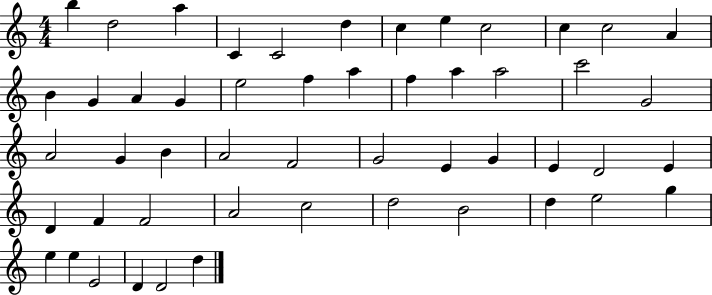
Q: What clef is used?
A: treble